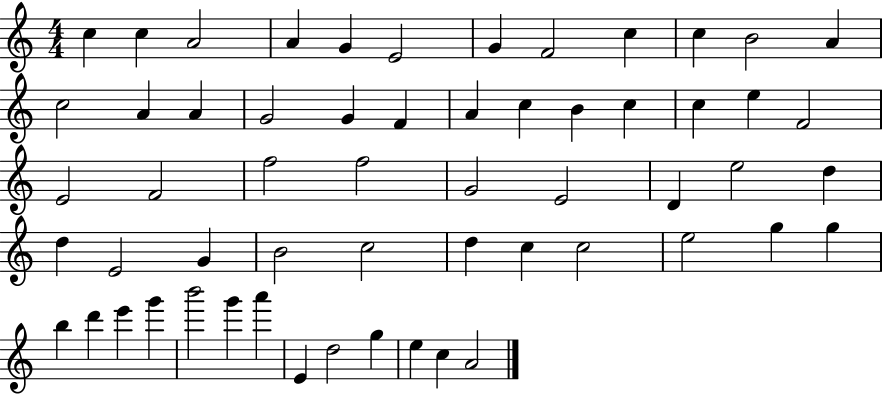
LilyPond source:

{
  \clef treble
  \numericTimeSignature
  \time 4/4
  \key c \major
  c''4 c''4 a'2 | a'4 g'4 e'2 | g'4 f'2 c''4 | c''4 b'2 a'4 | \break c''2 a'4 a'4 | g'2 g'4 f'4 | a'4 c''4 b'4 c''4 | c''4 e''4 f'2 | \break e'2 f'2 | f''2 f''2 | g'2 e'2 | d'4 e''2 d''4 | \break d''4 e'2 g'4 | b'2 c''2 | d''4 c''4 c''2 | e''2 g''4 g''4 | \break b''4 d'''4 e'''4 g'''4 | b'''2 g'''4 a'''4 | e'4 d''2 g''4 | e''4 c''4 a'2 | \break \bar "|."
}